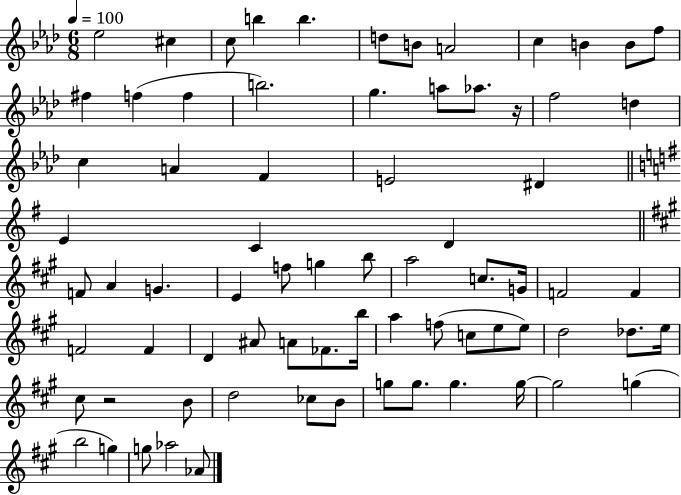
Eb5/h C#5/q C5/e B5/q B5/q. D5/e B4/e A4/h C5/q B4/q B4/e F5/e F#5/q F5/q F5/q B5/h. G5/q. A5/e Ab5/e. R/s F5/h D5/q C5/q A4/q F4/q E4/h D#4/q E4/q C4/q D4/q F4/e A4/q G4/q. E4/q F5/e G5/q B5/e A5/h C5/e. G4/s F4/h F4/q F4/h F4/q D4/q A#4/e A4/e Fb4/e. B5/s A5/q F5/e C5/e E5/e E5/e D5/h Db5/e. E5/s C#5/e R/h B4/e D5/h Cb5/e B4/e G5/e G5/e. G5/q. G5/s G5/h G5/q B5/h G5/q G5/e Ab5/h Ab4/e